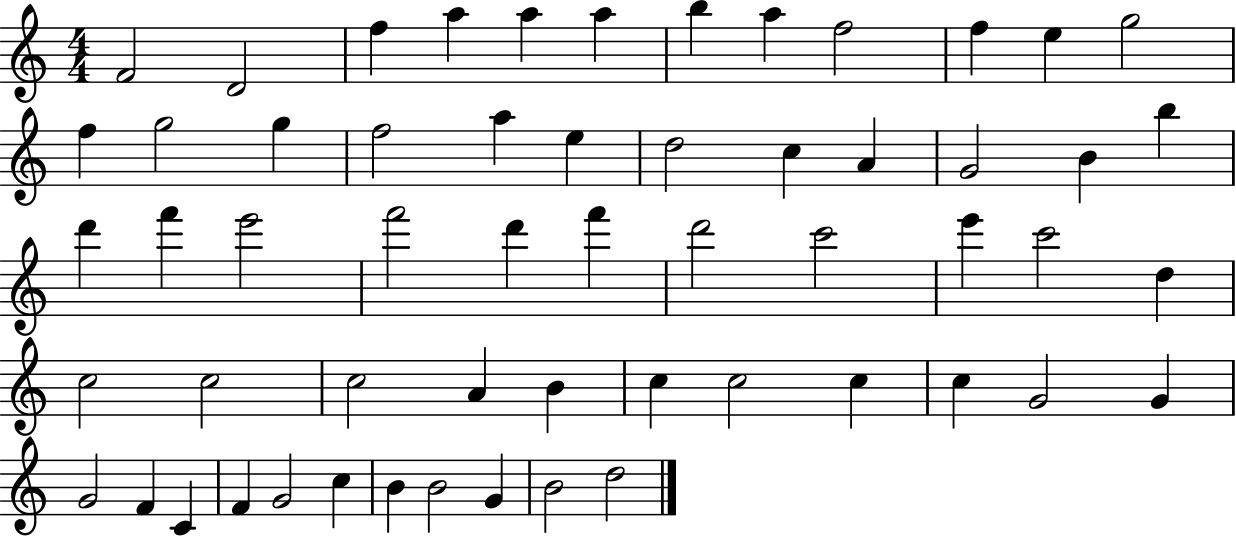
F4/h D4/h F5/q A5/q A5/q A5/q B5/q A5/q F5/h F5/q E5/q G5/h F5/q G5/h G5/q F5/h A5/q E5/q D5/h C5/q A4/q G4/h B4/q B5/q D6/q F6/q E6/h F6/h D6/q F6/q D6/h C6/h E6/q C6/h D5/q C5/h C5/h C5/h A4/q B4/q C5/q C5/h C5/q C5/q G4/h G4/q G4/h F4/q C4/q F4/q G4/h C5/q B4/q B4/h G4/q B4/h D5/h